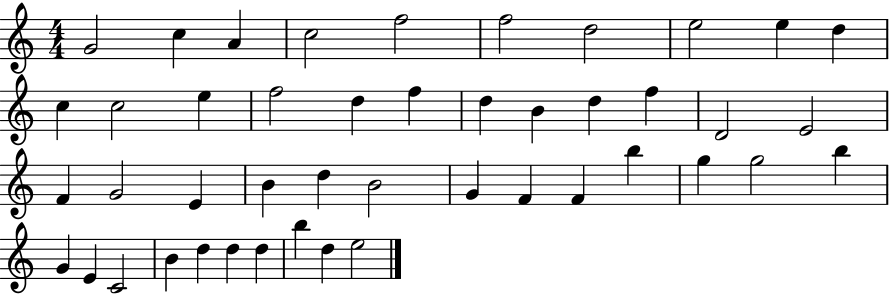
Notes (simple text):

G4/h C5/q A4/q C5/h F5/h F5/h D5/h E5/h E5/q D5/q C5/q C5/h E5/q F5/h D5/q F5/q D5/q B4/q D5/q F5/q D4/h E4/h F4/q G4/h E4/q B4/q D5/q B4/h G4/q F4/q F4/q B5/q G5/q G5/h B5/q G4/q E4/q C4/h B4/q D5/q D5/q D5/q B5/q D5/q E5/h